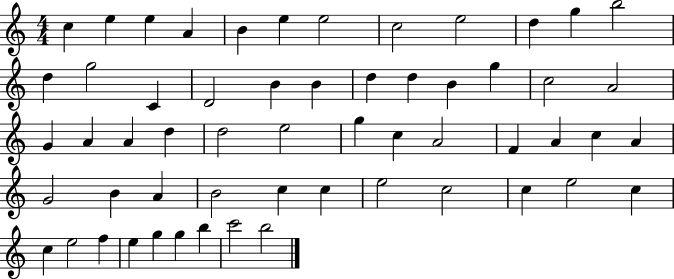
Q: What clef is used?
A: treble